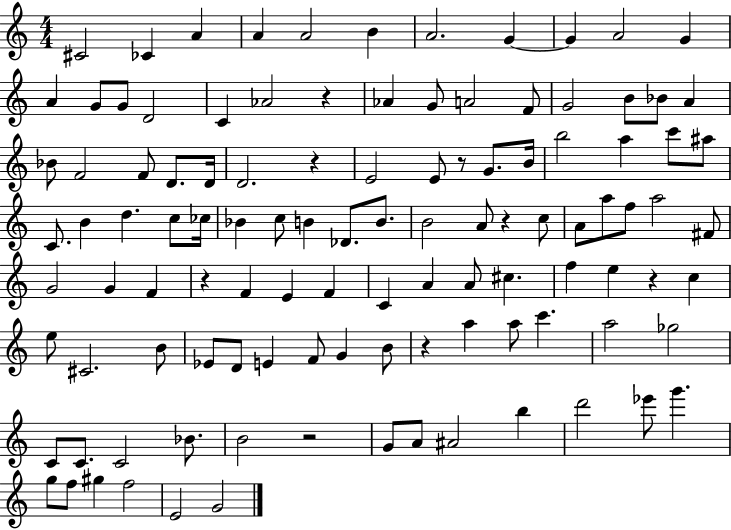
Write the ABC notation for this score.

X:1
T:
M:4/4
L:1/8
K:C
^C4 _C2 A2 | A2 A4 B2 | A6 G2- | G2 A4 G2 |
A2 G G D4 | C2 _A4 z2 | _A2 G =A4 F | G4 B _B A2 |
_B F4 F D3/2 D/2 | D6 z2 | E4 E z G3/2 B/2 | b4 a2 c' ^a |
C3/2 B2 d3 c _c/2 | _B2 c =B2 _D3/2 =B3/2 | B4 A z2 c | A a f a4 ^F |
G4 G2 F2 | z2 F2 E2 F2 | C2 A2 A ^c3 | f2 e2 z2 c2 |
e ^C6 B | _E D =E2 F G2 B | z2 a2 a c'3 | a4 _g4 |
C C3/2 C4 _B3/2 | B4 z4 | G A ^A4 b2 | d'4 _e' g'3 |
g f ^g2 f4 | E4 G4 |]